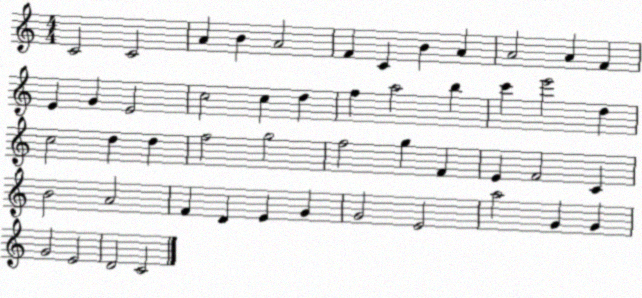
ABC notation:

X:1
T:
M:4/4
L:1/8
K:C
C4 C4 | A2 B2 A4 | F2 C2 B2 A2 | A4 A2 F2 |
E2 G2 E4 | c4 c2 d2 | f2 a4 b2 | c'2 e'4 d2 |
c4 d2 d2 | f4 g4 | f4 g2 F2 | E2 F4 C2 |
B4 A4 | F2 D2 E2 G2 | G4 E4 | a4 G2 G2 |
G4 E4 | D4 C4 |]